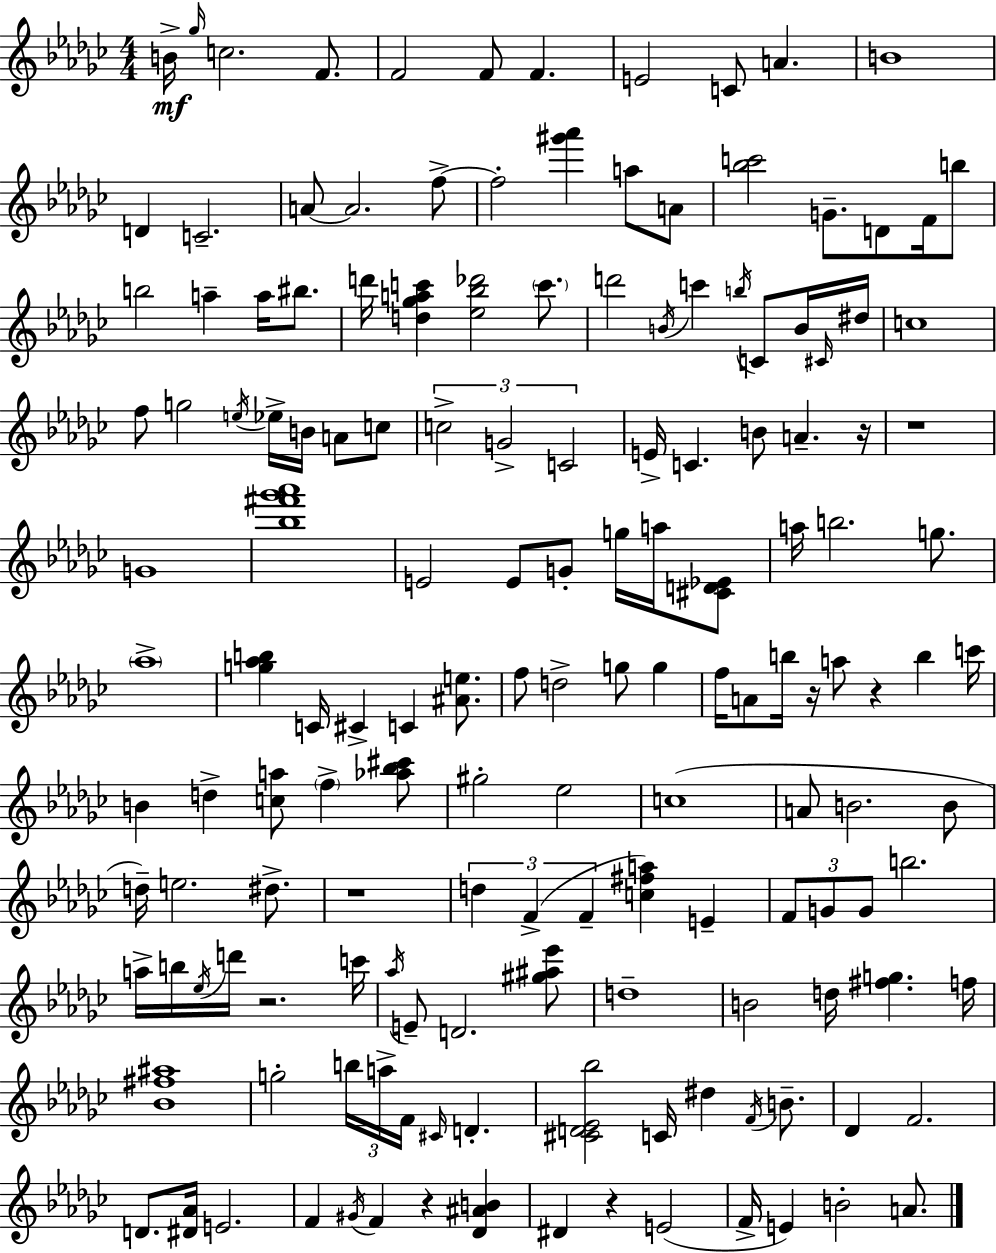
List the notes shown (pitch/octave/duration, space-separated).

B4/s {Gb5/s} C5/h. F4/e. F4/h F4/e F4/q. E4/h C4/e A4/q. B4/w D4/q C4/h. A4/e A4/h. F5/e F5/h [G#6,Ab6]/q A5/e A4/e [Bb5,C6]/h G4/e. D4/e F4/s B5/e B5/h A5/q A5/s B#5/e. D6/s [D5,Gb5,A5,C6]/q [Eb5,Bb5,Db6]/h C6/e. D6/h {B4/s} C6/q {B5/s} C4/e B4/s {C#4/s} D#5/s C5/w F5/e G5/h {E5/s} Eb5/s B4/s A4/e C5/e 3(C5/h G4/h C4/h) E4/s C4/q. B4/e A4/q. R/s R/w G4/w [Bb5,F#6,Gb6,Ab6]/w E4/h E4/e G4/e G5/s A5/s [C#4,D4,Eb4]/e A5/s B5/h. G5/e. Ab5/w [G5,Ab5,B5]/q C4/s C#4/q C4/q [A#4,E5]/e. F5/e D5/h G5/e G5/q F5/s A4/e B5/s R/s A5/e R/q B5/q C6/s B4/q D5/q [C5,A5]/e F5/q [Ab5,Bb5,C#6]/e G#5/h Eb5/h C5/w A4/e B4/h. B4/e D5/s E5/h. D#5/e. R/w 3(D5/q F4/q F4/q) [C5,F#5,A5]/q E4/q 3(F4/e G4/e G4/e) B5/h. A5/s B5/s {Eb5/s} D6/s R/h. C6/s {Ab5/s} E4/e D4/h. [G#5,A#5,Eb6]/e D5/w B4/h D5/s [F#5,G5]/q. F5/s [Bb4,F#5,A#5]/w G5/h 3(B5/s A5/s F4/s) {C#4/s} D4/q. [C#4,D4,Eb4,Bb5]/h C4/s D#5/q {F4/s} B4/e. Db4/q F4/h. D4/e. [D#4,Ab4]/s E4/h. F4/q {G#4/s} F4/q R/q [Db4,A#4,B4]/q D#4/q R/q E4/h F4/s E4/q B4/h A4/e.